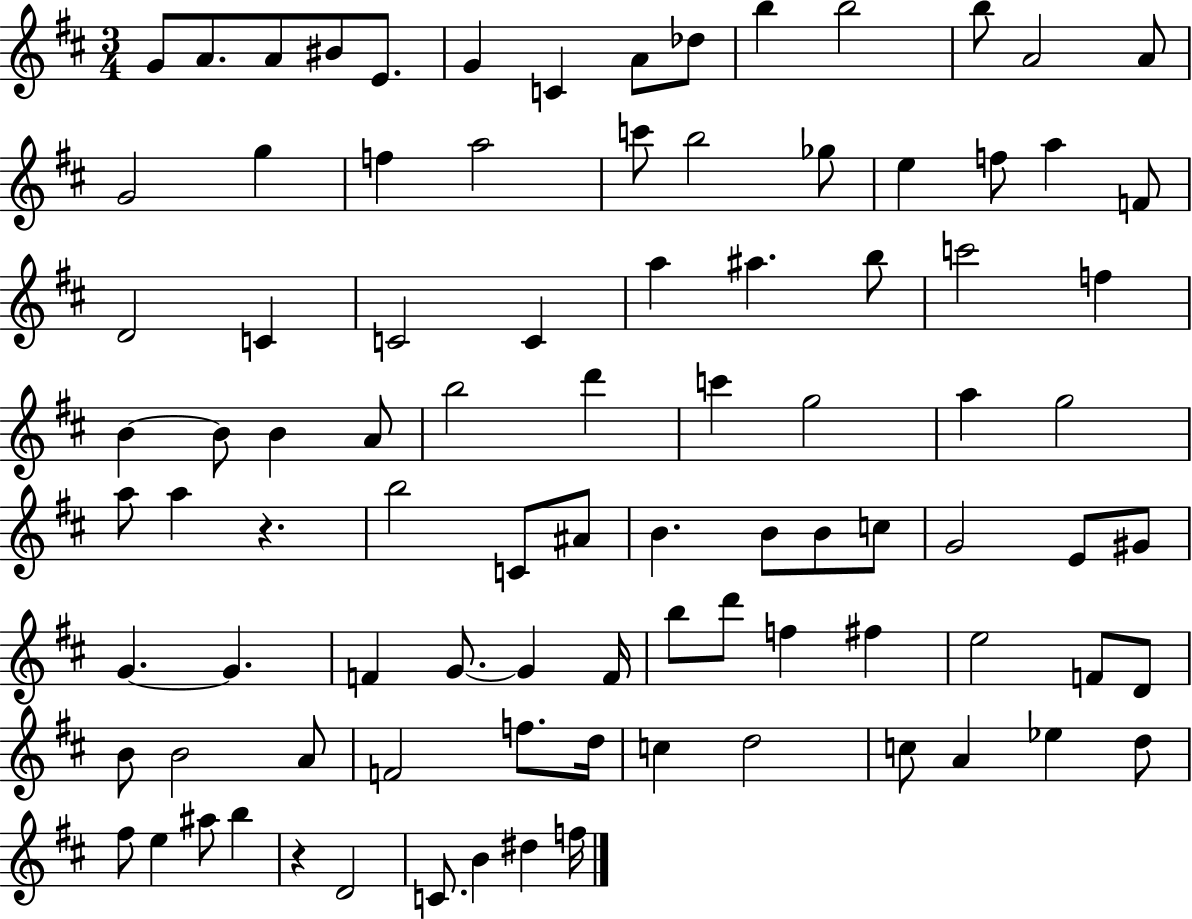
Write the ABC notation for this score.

X:1
T:
M:3/4
L:1/8
K:D
G A3/2 A ^B E3/2 | G2 =C2 A _d | b2 b4 | b A4 A |
G4 g2 | =f2 a4 | =c' b4 _g | e2 =f a2 =F |
D4 =C2 | =C4 =C2 | a2 ^a3 b | =c'4 =f2 |
B2- B B2 A | b4 d'2 | =c'2 g4 | a2 g4 |
a a2 z3 | b4 =C ^A | B3 B B =c | G4 E ^G |
G3- G3 | =F2 G3/2- G2 =F/2 | b d' =f2 ^f2 | e4 =F D |
B B4 A | =F4 =f3/2 d/2 | =c2 d4 | =c A2 _e2 d |
f e2 ^a b2 | z2 D4 | =C3/2 B2 ^d2 =f/2 |]